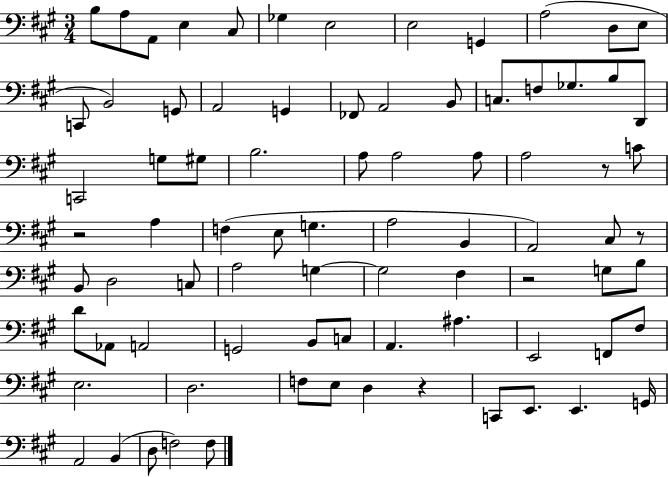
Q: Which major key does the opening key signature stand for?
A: A major